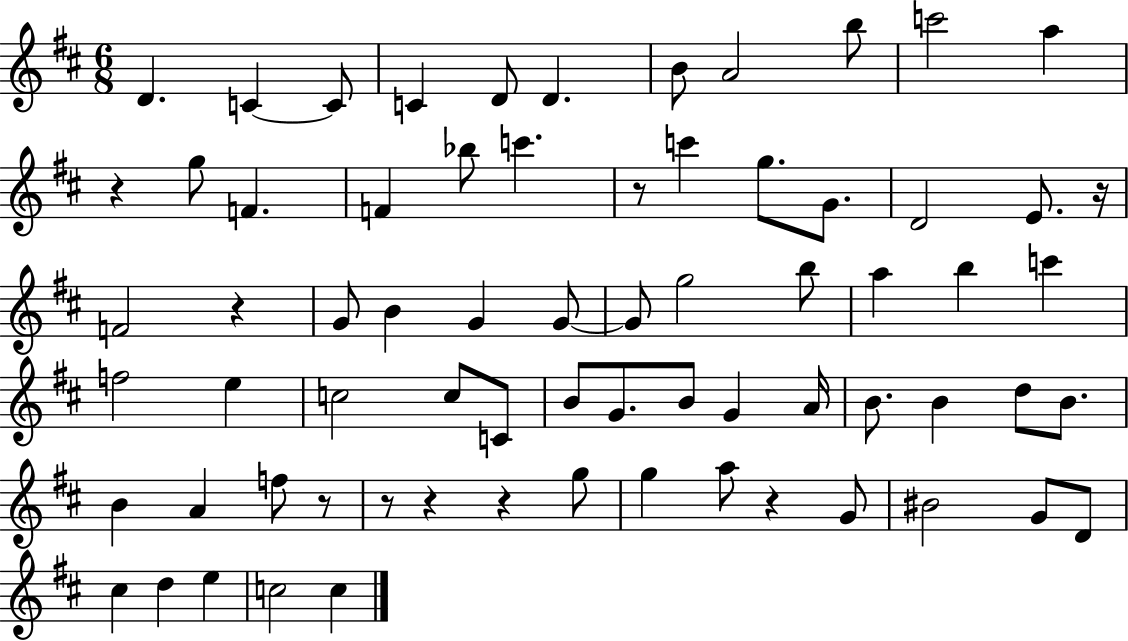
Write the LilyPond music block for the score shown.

{
  \clef treble
  \numericTimeSignature
  \time 6/8
  \key d \major
  d'4. c'4~ c'8 | c'4 d'8 d'4. | b'8 a'2 b''8 | c'''2 a''4 | \break r4 g''8 f'4. | f'4 bes''8 c'''4. | r8 c'''4 g''8. g'8. | d'2 e'8. r16 | \break f'2 r4 | g'8 b'4 g'4 g'8~ | g'8 g''2 b''8 | a''4 b''4 c'''4 | \break f''2 e''4 | c''2 c''8 c'8 | b'8 g'8. b'8 g'4 a'16 | b'8. b'4 d''8 b'8. | \break b'4 a'4 f''8 r8 | r8 r4 r4 g''8 | g''4 a''8 r4 g'8 | bis'2 g'8 d'8 | \break cis''4 d''4 e''4 | c''2 c''4 | \bar "|."
}